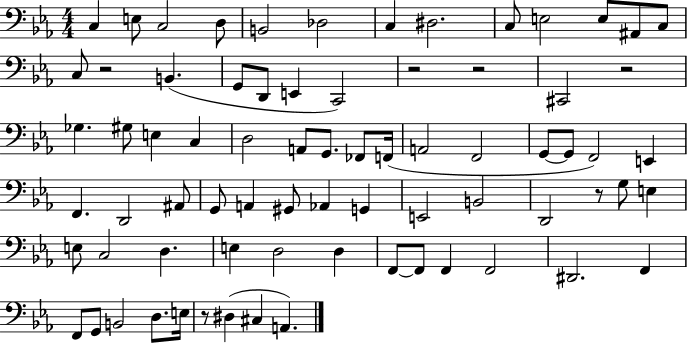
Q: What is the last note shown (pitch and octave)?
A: A2